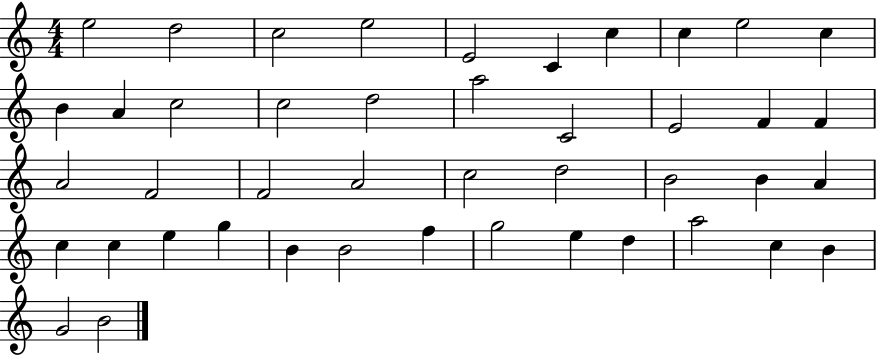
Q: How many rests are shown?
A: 0